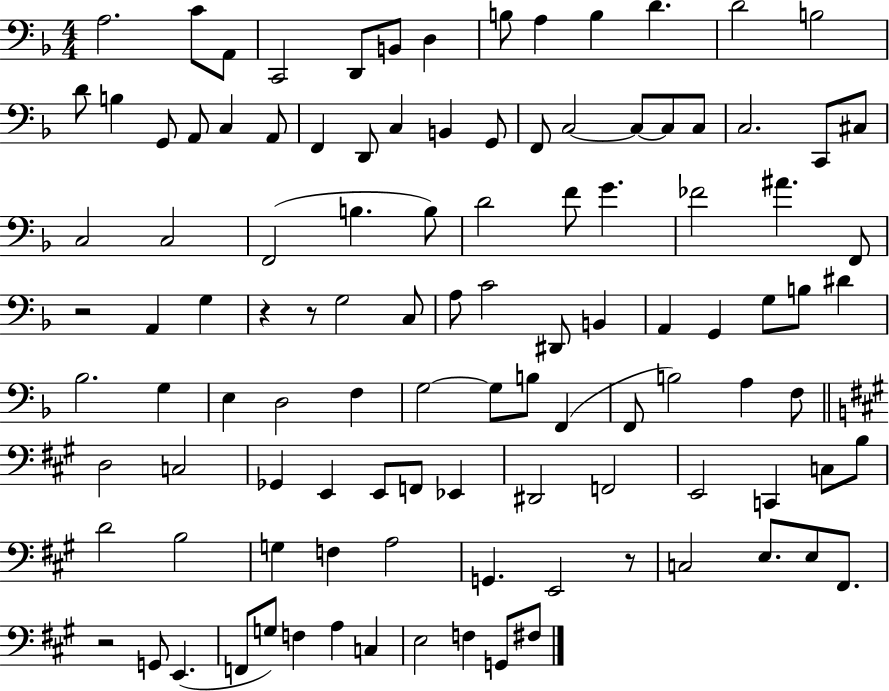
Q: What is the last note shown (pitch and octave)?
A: F#3